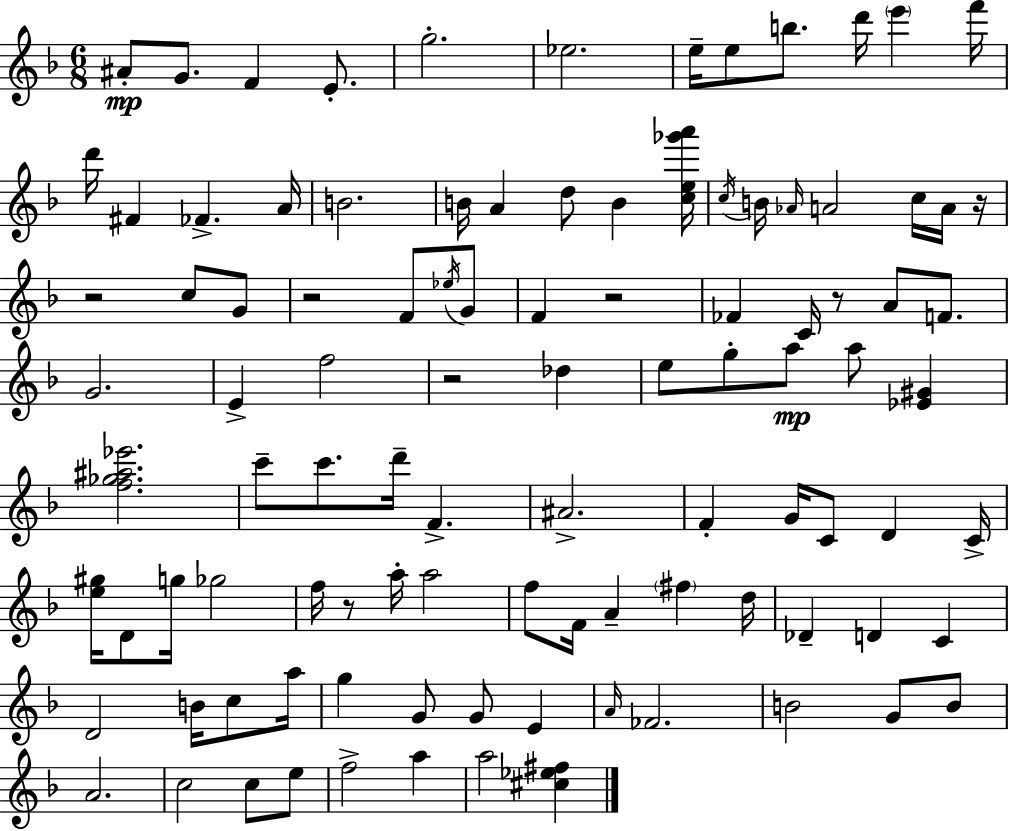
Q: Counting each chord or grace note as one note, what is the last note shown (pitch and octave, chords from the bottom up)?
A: [C#5,Eb5,F#5]